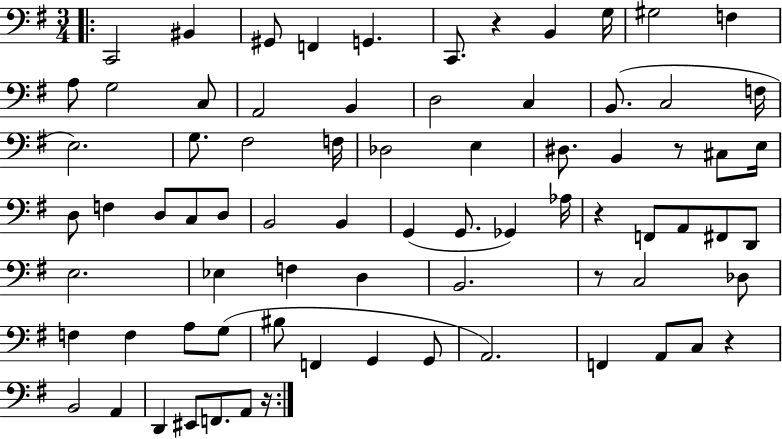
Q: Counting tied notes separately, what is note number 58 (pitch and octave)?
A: F2